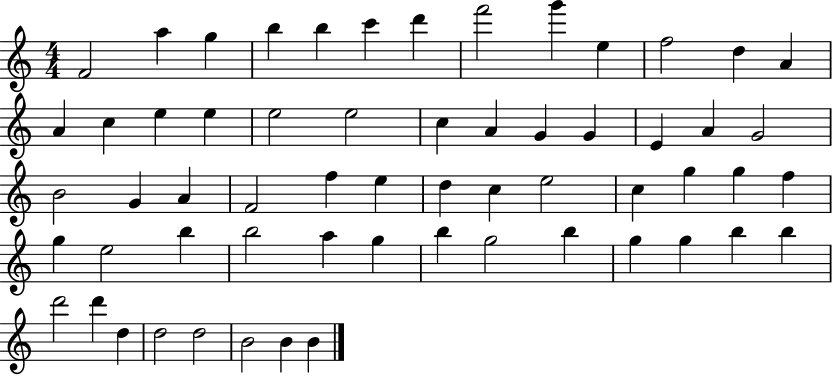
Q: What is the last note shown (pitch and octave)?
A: B4